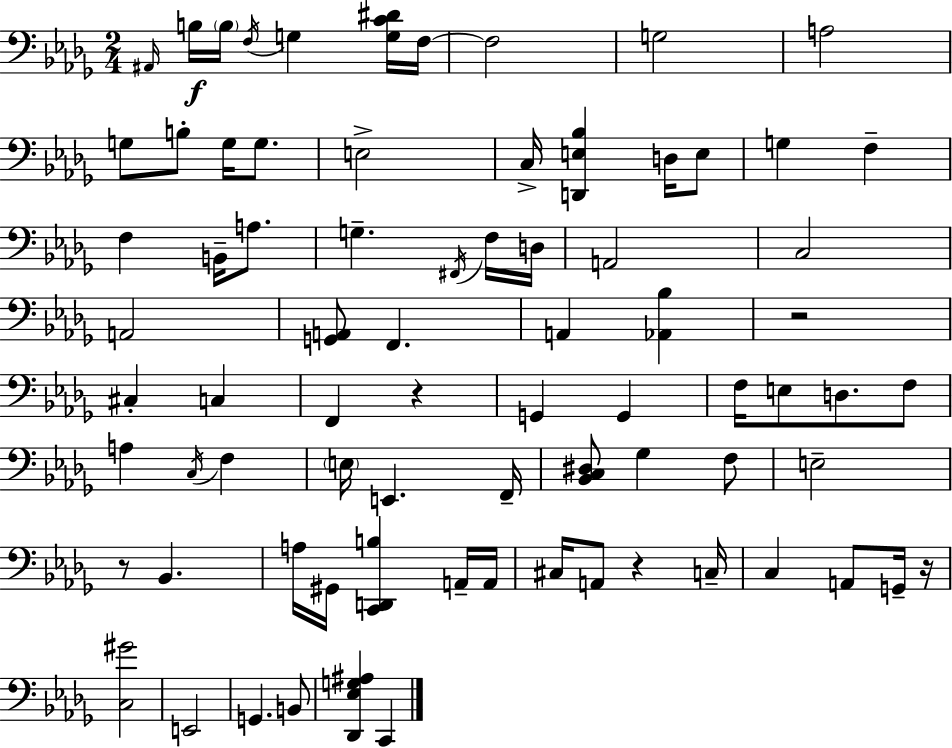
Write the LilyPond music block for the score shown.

{
  \clef bass
  \numericTimeSignature
  \time 2/4
  \key bes \minor
  \grace { ais,16 }\f b16 \parenthesize b16 \acciaccatura { f16 } g4 <g c' dis'>16 f16~ | f2 | g2 | a2 | \break g8 b8-. g16 g8. | e2-> | c16-> <d, e bes>4 d16 e8 | g4 f4-- | \break f4 b,16-- a8. | g4.-- \acciaccatura { fis,16 } f16 d16 | a,2 | c2 | \break a,2 | <g, a,>8 f,4. | a,4 <aes, bes>4 | r2 | \break cis4-. c4 | f,4 r4 | g,4 g,4 | f16 e8 d8. f8 | \break a4 \acciaccatura { c16 } f4 | \parenthesize e16 e,4. f,16-- | <bes, c dis>8 ges4 f8 | e2-- | \break r8 bes,4. | a16 gis,16 <c, d, b>4 a,16-- a,16 | cis16 a,8 r4 c16-- | c4 a,8 g,16-- r16 | \break <c gis'>2 | e,2 | g,4. b,8 | <des, ees g ais>4 c,4 | \break \bar "|."
}